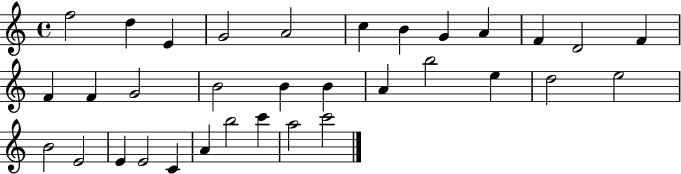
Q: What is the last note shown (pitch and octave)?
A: C6